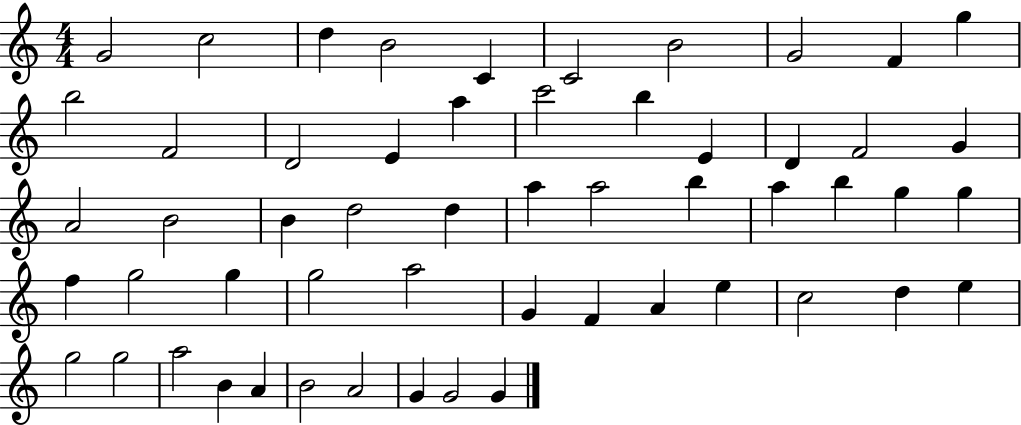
G4/h C5/h D5/q B4/h C4/q C4/h B4/h G4/h F4/q G5/q B5/h F4/h D4/h E4/q A5/q C6/h B5/q E4/q D4/q F4/h G4/q A4/h B4/h B4/q D5/h D5/q A5/q A5/h B5/q A5/q B5/q G5/q G5/q F5/q G5/h G5/q G5/h A5/h G4/q F4/q A4/q E5/q C5/h D5/q E5/q G5/h G5/h A5/h B4/q A4/q B4/h A4/h G4/q G4/h G4/q